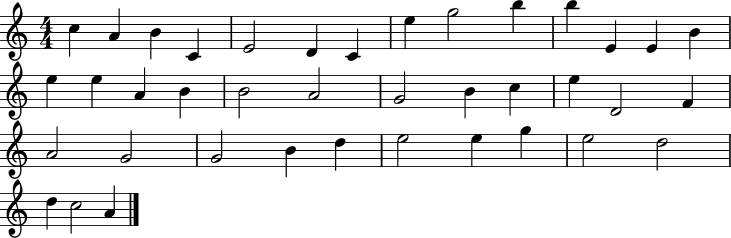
X:1
T:
M:4/4
L:1/8
K:C
c2 A2 B2 C2 | E4 D2 C2 | e2 g4 b2 | b2 E2 E2 B2 |
e2 e2 A2 B2 | B4 A4 | G4 B2 c2 | e2 D4 F2 |
A4 G4 | G4 B2 d2 | e4 e2 g2 | e4 d4 |
d2 c4 A2 |]